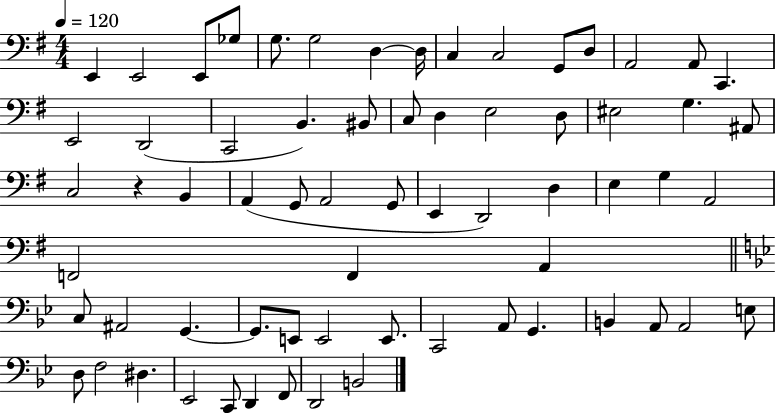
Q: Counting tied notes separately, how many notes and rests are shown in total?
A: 66